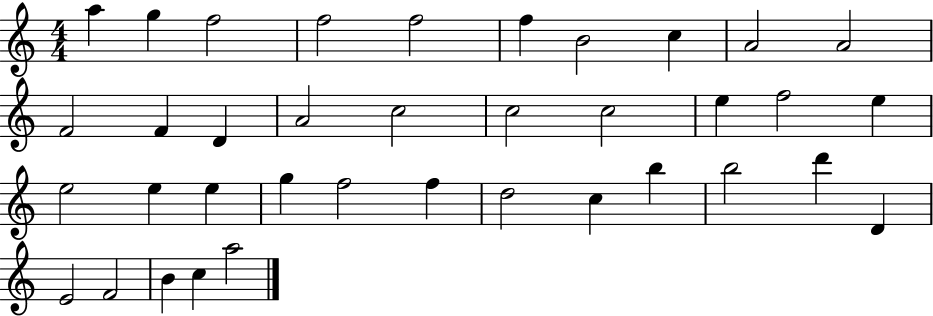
{
  \clef treble
  \numericTimeSignature
  \time 4/4
  \key c \major
  a''4 g''4 f''2 | f''2 f''2 | f''4 b'2 c''4 | a'2 a'2 | \break f'2 f'4 d'4 | a'2 c''2 | c''2 c''2 | e''4 f''2 e''4 | \break e''2 e''4 e''4 | g''4 f''2 f''4 | d''2 c''4 b''4 | b''2 d'''4 d'4 | \break e'2 f'2 | b'4 c''4 a''2 | \bar "|."
}